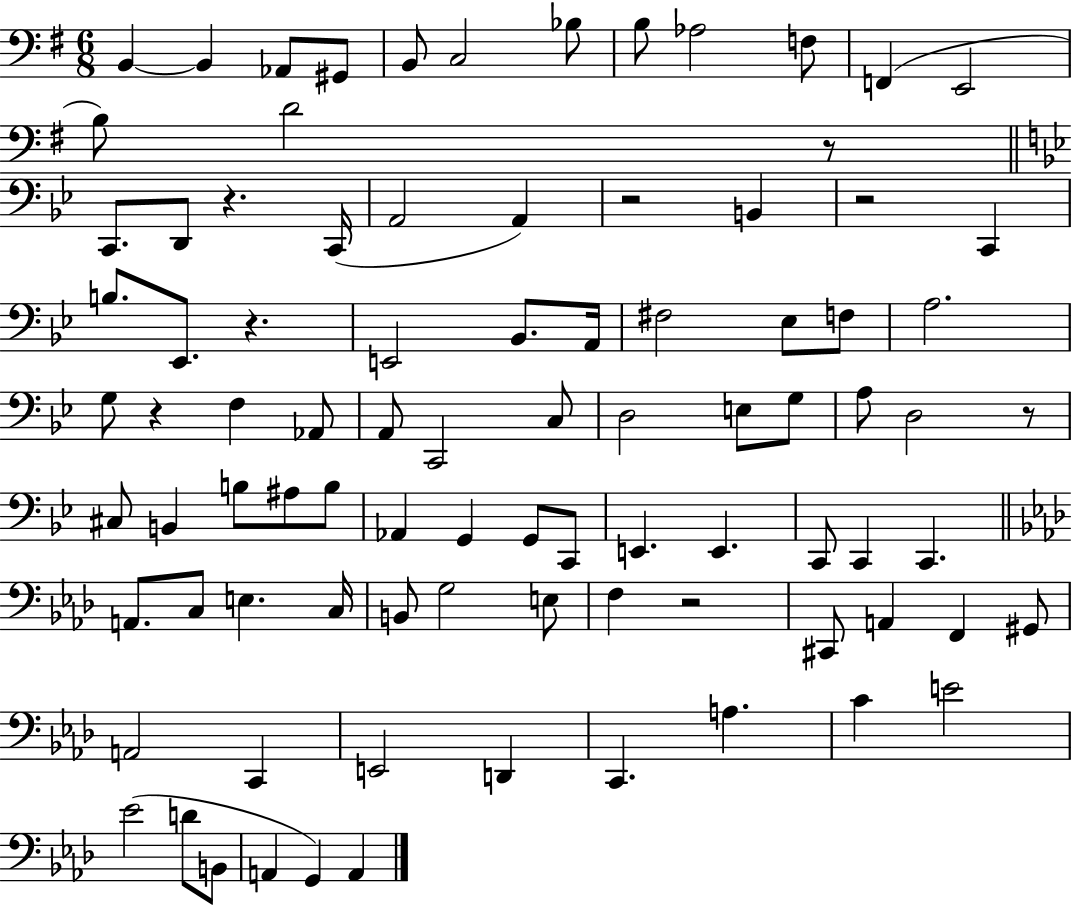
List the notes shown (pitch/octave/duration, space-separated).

B2/q B2/q Ab2/e G#2/e B2/e C3/h Bb3/e B3/e Ab3/h F3/e F2/q E2/h B3/e D4/h R/e C2/e. D2/e R/q. C2/s A2/h A2/q R/h B2/q R/h C2/q B3/e. Eb2/e. R/q. E2/h Bb2/e. A2/s F#3/h Eb3/e F3/e A3/h. G3/e R/q F3/q Ab2/e A2/e C2/h C3/e D3/h E3/e G3/e A3/e D3/h R/e C#3/e B2/q B3/e A#3/e B3/e Ab2/q G2/q G2/e C2/e E2/q. E2/q. C2/e C2/q C2/q. A2/e. C3/e E3/q. C3/s B2/e G3/h E3/e F3/q R/h C#2/e A2/q F2/q G#2/e A2/h C2/q E2/h D2/q C2/q. A3/q. C4/q E4/h Eb4/h D4/e B2/e A2/q G2/q A2/q